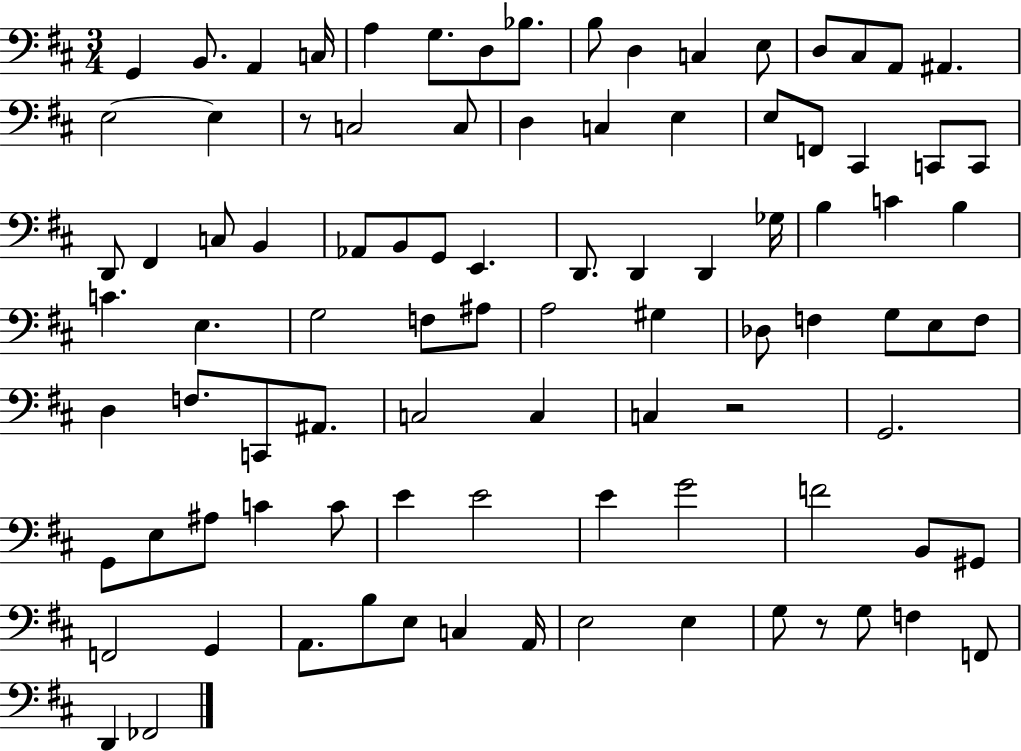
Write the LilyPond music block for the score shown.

{
  \clef bass
  \numericTimeSignature
  \time 3/4
  \key d \major
  g,4 b,8. a,4 c16 | a4 g8. d8 bes8. | b8 d4 c4 e8 | d8 cis8 a,8 ais,4. | \break e2~ e4 | r8 c2 c8 | d4 c4 e4 | e8 f,8 cis,4 c,8 c,8 | \break d,8 fis,4 c8 b,4 | aes,8 b,8 g,8 e,4. | d,8. d,4 d,4 ges16 | b4 c'4 b4 | \break c'4. e4. | g2 f8 ais8 | a2 gis4 | des8 f4 g8 e8 f8 | \break d4 f8. c,8 ais,8. | c2 c4 | c4 r2 | g,2. | \break g,8 e8 ais8 c'4 c'8 | e'4 e'2 | e'4 g'2 | f'2 b,8 gis,8 | \break f,2 g,4 | a,8. b8 e8 c4 a,16 | e2 e4 | g8 r8 g8 f4 f,8 | \break d,4 fes,2 | \bar "|."
}